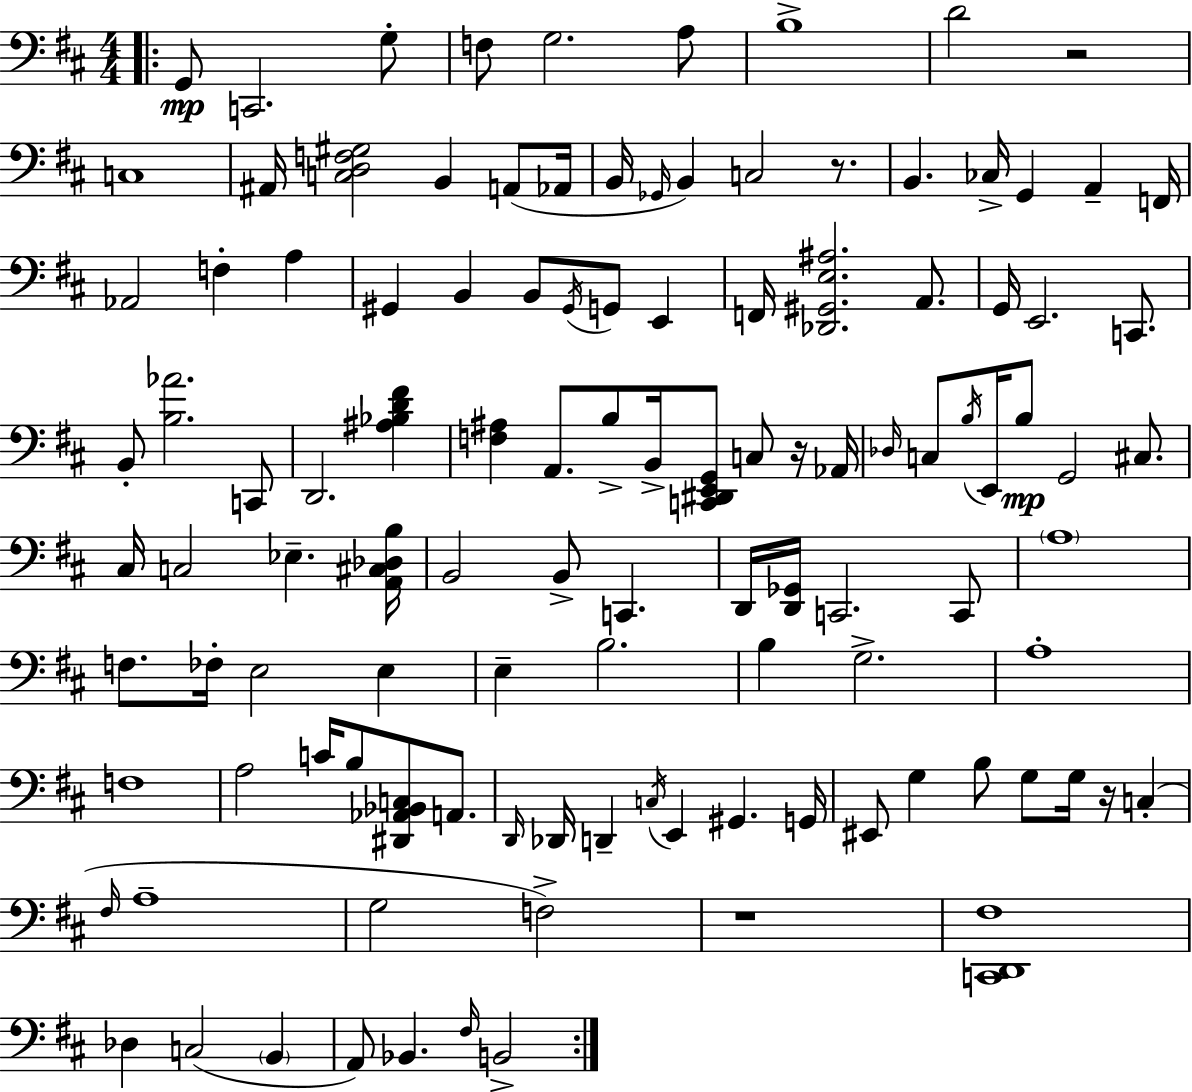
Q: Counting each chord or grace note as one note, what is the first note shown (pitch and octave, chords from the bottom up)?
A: G2